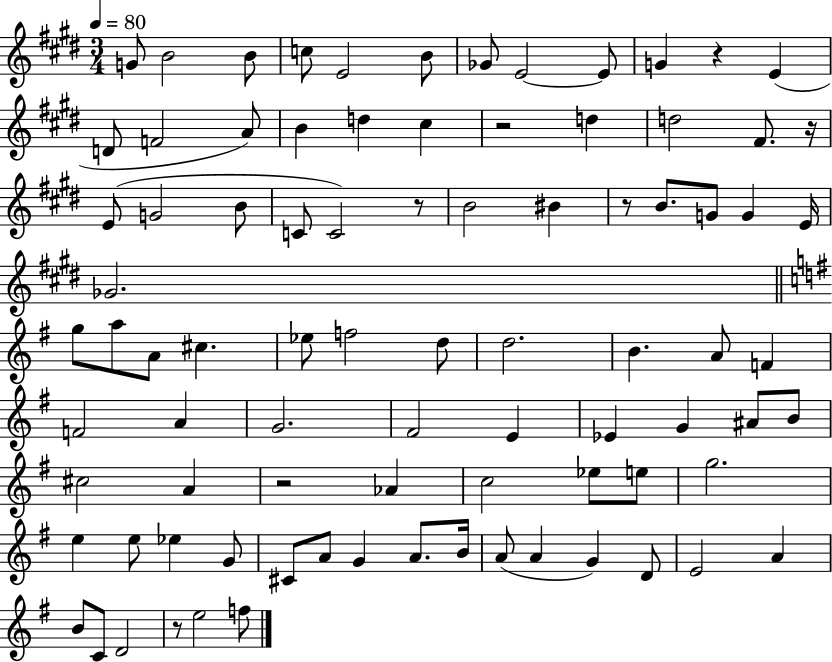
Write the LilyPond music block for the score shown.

{
  \clef treble
  \numericTimeSignature
  \time 3/4
  \key e \major
  \tempo 4 = 80
  g'8 b'2 b'8 | c''8 e'2 b'8 | ges'8 e'2~ e'8 | g'4 r4 e'4( | \break d'8 f'2 a'8) | b'4 d''4 cis''4 | r2 d''4 | d''2 fis'8. r16 | \break e'8( g'2 b'8 | c'8 c'2) r8 | b'2 bis'4 | r8 b'8. g'8 g'4 e'16 | \break ges'2. | \bar "||" \break \key e \minor g''8 a''8 a'8 cis''4. | ees''8 f''2 d''8 | d''2. | b'4. a'8 f'4 | \break f'2 a'4 | g'2. | fis'2 e'4 | ees'4 g'4 ais'8 b'8 | \break cis''2 a'4 | r2 aes'4 | c''2 ees''8 e''8 | g''2. | \break e''4 e''8 ees''4 g'8 | cis'8 a'8 g'4 a'8. b'16 | a'8( a'4 g'4) d'8 | e'2 a'4 | \break b'8 c'8 d'2 | r8 e''2 f''8 | \bar "|."
}